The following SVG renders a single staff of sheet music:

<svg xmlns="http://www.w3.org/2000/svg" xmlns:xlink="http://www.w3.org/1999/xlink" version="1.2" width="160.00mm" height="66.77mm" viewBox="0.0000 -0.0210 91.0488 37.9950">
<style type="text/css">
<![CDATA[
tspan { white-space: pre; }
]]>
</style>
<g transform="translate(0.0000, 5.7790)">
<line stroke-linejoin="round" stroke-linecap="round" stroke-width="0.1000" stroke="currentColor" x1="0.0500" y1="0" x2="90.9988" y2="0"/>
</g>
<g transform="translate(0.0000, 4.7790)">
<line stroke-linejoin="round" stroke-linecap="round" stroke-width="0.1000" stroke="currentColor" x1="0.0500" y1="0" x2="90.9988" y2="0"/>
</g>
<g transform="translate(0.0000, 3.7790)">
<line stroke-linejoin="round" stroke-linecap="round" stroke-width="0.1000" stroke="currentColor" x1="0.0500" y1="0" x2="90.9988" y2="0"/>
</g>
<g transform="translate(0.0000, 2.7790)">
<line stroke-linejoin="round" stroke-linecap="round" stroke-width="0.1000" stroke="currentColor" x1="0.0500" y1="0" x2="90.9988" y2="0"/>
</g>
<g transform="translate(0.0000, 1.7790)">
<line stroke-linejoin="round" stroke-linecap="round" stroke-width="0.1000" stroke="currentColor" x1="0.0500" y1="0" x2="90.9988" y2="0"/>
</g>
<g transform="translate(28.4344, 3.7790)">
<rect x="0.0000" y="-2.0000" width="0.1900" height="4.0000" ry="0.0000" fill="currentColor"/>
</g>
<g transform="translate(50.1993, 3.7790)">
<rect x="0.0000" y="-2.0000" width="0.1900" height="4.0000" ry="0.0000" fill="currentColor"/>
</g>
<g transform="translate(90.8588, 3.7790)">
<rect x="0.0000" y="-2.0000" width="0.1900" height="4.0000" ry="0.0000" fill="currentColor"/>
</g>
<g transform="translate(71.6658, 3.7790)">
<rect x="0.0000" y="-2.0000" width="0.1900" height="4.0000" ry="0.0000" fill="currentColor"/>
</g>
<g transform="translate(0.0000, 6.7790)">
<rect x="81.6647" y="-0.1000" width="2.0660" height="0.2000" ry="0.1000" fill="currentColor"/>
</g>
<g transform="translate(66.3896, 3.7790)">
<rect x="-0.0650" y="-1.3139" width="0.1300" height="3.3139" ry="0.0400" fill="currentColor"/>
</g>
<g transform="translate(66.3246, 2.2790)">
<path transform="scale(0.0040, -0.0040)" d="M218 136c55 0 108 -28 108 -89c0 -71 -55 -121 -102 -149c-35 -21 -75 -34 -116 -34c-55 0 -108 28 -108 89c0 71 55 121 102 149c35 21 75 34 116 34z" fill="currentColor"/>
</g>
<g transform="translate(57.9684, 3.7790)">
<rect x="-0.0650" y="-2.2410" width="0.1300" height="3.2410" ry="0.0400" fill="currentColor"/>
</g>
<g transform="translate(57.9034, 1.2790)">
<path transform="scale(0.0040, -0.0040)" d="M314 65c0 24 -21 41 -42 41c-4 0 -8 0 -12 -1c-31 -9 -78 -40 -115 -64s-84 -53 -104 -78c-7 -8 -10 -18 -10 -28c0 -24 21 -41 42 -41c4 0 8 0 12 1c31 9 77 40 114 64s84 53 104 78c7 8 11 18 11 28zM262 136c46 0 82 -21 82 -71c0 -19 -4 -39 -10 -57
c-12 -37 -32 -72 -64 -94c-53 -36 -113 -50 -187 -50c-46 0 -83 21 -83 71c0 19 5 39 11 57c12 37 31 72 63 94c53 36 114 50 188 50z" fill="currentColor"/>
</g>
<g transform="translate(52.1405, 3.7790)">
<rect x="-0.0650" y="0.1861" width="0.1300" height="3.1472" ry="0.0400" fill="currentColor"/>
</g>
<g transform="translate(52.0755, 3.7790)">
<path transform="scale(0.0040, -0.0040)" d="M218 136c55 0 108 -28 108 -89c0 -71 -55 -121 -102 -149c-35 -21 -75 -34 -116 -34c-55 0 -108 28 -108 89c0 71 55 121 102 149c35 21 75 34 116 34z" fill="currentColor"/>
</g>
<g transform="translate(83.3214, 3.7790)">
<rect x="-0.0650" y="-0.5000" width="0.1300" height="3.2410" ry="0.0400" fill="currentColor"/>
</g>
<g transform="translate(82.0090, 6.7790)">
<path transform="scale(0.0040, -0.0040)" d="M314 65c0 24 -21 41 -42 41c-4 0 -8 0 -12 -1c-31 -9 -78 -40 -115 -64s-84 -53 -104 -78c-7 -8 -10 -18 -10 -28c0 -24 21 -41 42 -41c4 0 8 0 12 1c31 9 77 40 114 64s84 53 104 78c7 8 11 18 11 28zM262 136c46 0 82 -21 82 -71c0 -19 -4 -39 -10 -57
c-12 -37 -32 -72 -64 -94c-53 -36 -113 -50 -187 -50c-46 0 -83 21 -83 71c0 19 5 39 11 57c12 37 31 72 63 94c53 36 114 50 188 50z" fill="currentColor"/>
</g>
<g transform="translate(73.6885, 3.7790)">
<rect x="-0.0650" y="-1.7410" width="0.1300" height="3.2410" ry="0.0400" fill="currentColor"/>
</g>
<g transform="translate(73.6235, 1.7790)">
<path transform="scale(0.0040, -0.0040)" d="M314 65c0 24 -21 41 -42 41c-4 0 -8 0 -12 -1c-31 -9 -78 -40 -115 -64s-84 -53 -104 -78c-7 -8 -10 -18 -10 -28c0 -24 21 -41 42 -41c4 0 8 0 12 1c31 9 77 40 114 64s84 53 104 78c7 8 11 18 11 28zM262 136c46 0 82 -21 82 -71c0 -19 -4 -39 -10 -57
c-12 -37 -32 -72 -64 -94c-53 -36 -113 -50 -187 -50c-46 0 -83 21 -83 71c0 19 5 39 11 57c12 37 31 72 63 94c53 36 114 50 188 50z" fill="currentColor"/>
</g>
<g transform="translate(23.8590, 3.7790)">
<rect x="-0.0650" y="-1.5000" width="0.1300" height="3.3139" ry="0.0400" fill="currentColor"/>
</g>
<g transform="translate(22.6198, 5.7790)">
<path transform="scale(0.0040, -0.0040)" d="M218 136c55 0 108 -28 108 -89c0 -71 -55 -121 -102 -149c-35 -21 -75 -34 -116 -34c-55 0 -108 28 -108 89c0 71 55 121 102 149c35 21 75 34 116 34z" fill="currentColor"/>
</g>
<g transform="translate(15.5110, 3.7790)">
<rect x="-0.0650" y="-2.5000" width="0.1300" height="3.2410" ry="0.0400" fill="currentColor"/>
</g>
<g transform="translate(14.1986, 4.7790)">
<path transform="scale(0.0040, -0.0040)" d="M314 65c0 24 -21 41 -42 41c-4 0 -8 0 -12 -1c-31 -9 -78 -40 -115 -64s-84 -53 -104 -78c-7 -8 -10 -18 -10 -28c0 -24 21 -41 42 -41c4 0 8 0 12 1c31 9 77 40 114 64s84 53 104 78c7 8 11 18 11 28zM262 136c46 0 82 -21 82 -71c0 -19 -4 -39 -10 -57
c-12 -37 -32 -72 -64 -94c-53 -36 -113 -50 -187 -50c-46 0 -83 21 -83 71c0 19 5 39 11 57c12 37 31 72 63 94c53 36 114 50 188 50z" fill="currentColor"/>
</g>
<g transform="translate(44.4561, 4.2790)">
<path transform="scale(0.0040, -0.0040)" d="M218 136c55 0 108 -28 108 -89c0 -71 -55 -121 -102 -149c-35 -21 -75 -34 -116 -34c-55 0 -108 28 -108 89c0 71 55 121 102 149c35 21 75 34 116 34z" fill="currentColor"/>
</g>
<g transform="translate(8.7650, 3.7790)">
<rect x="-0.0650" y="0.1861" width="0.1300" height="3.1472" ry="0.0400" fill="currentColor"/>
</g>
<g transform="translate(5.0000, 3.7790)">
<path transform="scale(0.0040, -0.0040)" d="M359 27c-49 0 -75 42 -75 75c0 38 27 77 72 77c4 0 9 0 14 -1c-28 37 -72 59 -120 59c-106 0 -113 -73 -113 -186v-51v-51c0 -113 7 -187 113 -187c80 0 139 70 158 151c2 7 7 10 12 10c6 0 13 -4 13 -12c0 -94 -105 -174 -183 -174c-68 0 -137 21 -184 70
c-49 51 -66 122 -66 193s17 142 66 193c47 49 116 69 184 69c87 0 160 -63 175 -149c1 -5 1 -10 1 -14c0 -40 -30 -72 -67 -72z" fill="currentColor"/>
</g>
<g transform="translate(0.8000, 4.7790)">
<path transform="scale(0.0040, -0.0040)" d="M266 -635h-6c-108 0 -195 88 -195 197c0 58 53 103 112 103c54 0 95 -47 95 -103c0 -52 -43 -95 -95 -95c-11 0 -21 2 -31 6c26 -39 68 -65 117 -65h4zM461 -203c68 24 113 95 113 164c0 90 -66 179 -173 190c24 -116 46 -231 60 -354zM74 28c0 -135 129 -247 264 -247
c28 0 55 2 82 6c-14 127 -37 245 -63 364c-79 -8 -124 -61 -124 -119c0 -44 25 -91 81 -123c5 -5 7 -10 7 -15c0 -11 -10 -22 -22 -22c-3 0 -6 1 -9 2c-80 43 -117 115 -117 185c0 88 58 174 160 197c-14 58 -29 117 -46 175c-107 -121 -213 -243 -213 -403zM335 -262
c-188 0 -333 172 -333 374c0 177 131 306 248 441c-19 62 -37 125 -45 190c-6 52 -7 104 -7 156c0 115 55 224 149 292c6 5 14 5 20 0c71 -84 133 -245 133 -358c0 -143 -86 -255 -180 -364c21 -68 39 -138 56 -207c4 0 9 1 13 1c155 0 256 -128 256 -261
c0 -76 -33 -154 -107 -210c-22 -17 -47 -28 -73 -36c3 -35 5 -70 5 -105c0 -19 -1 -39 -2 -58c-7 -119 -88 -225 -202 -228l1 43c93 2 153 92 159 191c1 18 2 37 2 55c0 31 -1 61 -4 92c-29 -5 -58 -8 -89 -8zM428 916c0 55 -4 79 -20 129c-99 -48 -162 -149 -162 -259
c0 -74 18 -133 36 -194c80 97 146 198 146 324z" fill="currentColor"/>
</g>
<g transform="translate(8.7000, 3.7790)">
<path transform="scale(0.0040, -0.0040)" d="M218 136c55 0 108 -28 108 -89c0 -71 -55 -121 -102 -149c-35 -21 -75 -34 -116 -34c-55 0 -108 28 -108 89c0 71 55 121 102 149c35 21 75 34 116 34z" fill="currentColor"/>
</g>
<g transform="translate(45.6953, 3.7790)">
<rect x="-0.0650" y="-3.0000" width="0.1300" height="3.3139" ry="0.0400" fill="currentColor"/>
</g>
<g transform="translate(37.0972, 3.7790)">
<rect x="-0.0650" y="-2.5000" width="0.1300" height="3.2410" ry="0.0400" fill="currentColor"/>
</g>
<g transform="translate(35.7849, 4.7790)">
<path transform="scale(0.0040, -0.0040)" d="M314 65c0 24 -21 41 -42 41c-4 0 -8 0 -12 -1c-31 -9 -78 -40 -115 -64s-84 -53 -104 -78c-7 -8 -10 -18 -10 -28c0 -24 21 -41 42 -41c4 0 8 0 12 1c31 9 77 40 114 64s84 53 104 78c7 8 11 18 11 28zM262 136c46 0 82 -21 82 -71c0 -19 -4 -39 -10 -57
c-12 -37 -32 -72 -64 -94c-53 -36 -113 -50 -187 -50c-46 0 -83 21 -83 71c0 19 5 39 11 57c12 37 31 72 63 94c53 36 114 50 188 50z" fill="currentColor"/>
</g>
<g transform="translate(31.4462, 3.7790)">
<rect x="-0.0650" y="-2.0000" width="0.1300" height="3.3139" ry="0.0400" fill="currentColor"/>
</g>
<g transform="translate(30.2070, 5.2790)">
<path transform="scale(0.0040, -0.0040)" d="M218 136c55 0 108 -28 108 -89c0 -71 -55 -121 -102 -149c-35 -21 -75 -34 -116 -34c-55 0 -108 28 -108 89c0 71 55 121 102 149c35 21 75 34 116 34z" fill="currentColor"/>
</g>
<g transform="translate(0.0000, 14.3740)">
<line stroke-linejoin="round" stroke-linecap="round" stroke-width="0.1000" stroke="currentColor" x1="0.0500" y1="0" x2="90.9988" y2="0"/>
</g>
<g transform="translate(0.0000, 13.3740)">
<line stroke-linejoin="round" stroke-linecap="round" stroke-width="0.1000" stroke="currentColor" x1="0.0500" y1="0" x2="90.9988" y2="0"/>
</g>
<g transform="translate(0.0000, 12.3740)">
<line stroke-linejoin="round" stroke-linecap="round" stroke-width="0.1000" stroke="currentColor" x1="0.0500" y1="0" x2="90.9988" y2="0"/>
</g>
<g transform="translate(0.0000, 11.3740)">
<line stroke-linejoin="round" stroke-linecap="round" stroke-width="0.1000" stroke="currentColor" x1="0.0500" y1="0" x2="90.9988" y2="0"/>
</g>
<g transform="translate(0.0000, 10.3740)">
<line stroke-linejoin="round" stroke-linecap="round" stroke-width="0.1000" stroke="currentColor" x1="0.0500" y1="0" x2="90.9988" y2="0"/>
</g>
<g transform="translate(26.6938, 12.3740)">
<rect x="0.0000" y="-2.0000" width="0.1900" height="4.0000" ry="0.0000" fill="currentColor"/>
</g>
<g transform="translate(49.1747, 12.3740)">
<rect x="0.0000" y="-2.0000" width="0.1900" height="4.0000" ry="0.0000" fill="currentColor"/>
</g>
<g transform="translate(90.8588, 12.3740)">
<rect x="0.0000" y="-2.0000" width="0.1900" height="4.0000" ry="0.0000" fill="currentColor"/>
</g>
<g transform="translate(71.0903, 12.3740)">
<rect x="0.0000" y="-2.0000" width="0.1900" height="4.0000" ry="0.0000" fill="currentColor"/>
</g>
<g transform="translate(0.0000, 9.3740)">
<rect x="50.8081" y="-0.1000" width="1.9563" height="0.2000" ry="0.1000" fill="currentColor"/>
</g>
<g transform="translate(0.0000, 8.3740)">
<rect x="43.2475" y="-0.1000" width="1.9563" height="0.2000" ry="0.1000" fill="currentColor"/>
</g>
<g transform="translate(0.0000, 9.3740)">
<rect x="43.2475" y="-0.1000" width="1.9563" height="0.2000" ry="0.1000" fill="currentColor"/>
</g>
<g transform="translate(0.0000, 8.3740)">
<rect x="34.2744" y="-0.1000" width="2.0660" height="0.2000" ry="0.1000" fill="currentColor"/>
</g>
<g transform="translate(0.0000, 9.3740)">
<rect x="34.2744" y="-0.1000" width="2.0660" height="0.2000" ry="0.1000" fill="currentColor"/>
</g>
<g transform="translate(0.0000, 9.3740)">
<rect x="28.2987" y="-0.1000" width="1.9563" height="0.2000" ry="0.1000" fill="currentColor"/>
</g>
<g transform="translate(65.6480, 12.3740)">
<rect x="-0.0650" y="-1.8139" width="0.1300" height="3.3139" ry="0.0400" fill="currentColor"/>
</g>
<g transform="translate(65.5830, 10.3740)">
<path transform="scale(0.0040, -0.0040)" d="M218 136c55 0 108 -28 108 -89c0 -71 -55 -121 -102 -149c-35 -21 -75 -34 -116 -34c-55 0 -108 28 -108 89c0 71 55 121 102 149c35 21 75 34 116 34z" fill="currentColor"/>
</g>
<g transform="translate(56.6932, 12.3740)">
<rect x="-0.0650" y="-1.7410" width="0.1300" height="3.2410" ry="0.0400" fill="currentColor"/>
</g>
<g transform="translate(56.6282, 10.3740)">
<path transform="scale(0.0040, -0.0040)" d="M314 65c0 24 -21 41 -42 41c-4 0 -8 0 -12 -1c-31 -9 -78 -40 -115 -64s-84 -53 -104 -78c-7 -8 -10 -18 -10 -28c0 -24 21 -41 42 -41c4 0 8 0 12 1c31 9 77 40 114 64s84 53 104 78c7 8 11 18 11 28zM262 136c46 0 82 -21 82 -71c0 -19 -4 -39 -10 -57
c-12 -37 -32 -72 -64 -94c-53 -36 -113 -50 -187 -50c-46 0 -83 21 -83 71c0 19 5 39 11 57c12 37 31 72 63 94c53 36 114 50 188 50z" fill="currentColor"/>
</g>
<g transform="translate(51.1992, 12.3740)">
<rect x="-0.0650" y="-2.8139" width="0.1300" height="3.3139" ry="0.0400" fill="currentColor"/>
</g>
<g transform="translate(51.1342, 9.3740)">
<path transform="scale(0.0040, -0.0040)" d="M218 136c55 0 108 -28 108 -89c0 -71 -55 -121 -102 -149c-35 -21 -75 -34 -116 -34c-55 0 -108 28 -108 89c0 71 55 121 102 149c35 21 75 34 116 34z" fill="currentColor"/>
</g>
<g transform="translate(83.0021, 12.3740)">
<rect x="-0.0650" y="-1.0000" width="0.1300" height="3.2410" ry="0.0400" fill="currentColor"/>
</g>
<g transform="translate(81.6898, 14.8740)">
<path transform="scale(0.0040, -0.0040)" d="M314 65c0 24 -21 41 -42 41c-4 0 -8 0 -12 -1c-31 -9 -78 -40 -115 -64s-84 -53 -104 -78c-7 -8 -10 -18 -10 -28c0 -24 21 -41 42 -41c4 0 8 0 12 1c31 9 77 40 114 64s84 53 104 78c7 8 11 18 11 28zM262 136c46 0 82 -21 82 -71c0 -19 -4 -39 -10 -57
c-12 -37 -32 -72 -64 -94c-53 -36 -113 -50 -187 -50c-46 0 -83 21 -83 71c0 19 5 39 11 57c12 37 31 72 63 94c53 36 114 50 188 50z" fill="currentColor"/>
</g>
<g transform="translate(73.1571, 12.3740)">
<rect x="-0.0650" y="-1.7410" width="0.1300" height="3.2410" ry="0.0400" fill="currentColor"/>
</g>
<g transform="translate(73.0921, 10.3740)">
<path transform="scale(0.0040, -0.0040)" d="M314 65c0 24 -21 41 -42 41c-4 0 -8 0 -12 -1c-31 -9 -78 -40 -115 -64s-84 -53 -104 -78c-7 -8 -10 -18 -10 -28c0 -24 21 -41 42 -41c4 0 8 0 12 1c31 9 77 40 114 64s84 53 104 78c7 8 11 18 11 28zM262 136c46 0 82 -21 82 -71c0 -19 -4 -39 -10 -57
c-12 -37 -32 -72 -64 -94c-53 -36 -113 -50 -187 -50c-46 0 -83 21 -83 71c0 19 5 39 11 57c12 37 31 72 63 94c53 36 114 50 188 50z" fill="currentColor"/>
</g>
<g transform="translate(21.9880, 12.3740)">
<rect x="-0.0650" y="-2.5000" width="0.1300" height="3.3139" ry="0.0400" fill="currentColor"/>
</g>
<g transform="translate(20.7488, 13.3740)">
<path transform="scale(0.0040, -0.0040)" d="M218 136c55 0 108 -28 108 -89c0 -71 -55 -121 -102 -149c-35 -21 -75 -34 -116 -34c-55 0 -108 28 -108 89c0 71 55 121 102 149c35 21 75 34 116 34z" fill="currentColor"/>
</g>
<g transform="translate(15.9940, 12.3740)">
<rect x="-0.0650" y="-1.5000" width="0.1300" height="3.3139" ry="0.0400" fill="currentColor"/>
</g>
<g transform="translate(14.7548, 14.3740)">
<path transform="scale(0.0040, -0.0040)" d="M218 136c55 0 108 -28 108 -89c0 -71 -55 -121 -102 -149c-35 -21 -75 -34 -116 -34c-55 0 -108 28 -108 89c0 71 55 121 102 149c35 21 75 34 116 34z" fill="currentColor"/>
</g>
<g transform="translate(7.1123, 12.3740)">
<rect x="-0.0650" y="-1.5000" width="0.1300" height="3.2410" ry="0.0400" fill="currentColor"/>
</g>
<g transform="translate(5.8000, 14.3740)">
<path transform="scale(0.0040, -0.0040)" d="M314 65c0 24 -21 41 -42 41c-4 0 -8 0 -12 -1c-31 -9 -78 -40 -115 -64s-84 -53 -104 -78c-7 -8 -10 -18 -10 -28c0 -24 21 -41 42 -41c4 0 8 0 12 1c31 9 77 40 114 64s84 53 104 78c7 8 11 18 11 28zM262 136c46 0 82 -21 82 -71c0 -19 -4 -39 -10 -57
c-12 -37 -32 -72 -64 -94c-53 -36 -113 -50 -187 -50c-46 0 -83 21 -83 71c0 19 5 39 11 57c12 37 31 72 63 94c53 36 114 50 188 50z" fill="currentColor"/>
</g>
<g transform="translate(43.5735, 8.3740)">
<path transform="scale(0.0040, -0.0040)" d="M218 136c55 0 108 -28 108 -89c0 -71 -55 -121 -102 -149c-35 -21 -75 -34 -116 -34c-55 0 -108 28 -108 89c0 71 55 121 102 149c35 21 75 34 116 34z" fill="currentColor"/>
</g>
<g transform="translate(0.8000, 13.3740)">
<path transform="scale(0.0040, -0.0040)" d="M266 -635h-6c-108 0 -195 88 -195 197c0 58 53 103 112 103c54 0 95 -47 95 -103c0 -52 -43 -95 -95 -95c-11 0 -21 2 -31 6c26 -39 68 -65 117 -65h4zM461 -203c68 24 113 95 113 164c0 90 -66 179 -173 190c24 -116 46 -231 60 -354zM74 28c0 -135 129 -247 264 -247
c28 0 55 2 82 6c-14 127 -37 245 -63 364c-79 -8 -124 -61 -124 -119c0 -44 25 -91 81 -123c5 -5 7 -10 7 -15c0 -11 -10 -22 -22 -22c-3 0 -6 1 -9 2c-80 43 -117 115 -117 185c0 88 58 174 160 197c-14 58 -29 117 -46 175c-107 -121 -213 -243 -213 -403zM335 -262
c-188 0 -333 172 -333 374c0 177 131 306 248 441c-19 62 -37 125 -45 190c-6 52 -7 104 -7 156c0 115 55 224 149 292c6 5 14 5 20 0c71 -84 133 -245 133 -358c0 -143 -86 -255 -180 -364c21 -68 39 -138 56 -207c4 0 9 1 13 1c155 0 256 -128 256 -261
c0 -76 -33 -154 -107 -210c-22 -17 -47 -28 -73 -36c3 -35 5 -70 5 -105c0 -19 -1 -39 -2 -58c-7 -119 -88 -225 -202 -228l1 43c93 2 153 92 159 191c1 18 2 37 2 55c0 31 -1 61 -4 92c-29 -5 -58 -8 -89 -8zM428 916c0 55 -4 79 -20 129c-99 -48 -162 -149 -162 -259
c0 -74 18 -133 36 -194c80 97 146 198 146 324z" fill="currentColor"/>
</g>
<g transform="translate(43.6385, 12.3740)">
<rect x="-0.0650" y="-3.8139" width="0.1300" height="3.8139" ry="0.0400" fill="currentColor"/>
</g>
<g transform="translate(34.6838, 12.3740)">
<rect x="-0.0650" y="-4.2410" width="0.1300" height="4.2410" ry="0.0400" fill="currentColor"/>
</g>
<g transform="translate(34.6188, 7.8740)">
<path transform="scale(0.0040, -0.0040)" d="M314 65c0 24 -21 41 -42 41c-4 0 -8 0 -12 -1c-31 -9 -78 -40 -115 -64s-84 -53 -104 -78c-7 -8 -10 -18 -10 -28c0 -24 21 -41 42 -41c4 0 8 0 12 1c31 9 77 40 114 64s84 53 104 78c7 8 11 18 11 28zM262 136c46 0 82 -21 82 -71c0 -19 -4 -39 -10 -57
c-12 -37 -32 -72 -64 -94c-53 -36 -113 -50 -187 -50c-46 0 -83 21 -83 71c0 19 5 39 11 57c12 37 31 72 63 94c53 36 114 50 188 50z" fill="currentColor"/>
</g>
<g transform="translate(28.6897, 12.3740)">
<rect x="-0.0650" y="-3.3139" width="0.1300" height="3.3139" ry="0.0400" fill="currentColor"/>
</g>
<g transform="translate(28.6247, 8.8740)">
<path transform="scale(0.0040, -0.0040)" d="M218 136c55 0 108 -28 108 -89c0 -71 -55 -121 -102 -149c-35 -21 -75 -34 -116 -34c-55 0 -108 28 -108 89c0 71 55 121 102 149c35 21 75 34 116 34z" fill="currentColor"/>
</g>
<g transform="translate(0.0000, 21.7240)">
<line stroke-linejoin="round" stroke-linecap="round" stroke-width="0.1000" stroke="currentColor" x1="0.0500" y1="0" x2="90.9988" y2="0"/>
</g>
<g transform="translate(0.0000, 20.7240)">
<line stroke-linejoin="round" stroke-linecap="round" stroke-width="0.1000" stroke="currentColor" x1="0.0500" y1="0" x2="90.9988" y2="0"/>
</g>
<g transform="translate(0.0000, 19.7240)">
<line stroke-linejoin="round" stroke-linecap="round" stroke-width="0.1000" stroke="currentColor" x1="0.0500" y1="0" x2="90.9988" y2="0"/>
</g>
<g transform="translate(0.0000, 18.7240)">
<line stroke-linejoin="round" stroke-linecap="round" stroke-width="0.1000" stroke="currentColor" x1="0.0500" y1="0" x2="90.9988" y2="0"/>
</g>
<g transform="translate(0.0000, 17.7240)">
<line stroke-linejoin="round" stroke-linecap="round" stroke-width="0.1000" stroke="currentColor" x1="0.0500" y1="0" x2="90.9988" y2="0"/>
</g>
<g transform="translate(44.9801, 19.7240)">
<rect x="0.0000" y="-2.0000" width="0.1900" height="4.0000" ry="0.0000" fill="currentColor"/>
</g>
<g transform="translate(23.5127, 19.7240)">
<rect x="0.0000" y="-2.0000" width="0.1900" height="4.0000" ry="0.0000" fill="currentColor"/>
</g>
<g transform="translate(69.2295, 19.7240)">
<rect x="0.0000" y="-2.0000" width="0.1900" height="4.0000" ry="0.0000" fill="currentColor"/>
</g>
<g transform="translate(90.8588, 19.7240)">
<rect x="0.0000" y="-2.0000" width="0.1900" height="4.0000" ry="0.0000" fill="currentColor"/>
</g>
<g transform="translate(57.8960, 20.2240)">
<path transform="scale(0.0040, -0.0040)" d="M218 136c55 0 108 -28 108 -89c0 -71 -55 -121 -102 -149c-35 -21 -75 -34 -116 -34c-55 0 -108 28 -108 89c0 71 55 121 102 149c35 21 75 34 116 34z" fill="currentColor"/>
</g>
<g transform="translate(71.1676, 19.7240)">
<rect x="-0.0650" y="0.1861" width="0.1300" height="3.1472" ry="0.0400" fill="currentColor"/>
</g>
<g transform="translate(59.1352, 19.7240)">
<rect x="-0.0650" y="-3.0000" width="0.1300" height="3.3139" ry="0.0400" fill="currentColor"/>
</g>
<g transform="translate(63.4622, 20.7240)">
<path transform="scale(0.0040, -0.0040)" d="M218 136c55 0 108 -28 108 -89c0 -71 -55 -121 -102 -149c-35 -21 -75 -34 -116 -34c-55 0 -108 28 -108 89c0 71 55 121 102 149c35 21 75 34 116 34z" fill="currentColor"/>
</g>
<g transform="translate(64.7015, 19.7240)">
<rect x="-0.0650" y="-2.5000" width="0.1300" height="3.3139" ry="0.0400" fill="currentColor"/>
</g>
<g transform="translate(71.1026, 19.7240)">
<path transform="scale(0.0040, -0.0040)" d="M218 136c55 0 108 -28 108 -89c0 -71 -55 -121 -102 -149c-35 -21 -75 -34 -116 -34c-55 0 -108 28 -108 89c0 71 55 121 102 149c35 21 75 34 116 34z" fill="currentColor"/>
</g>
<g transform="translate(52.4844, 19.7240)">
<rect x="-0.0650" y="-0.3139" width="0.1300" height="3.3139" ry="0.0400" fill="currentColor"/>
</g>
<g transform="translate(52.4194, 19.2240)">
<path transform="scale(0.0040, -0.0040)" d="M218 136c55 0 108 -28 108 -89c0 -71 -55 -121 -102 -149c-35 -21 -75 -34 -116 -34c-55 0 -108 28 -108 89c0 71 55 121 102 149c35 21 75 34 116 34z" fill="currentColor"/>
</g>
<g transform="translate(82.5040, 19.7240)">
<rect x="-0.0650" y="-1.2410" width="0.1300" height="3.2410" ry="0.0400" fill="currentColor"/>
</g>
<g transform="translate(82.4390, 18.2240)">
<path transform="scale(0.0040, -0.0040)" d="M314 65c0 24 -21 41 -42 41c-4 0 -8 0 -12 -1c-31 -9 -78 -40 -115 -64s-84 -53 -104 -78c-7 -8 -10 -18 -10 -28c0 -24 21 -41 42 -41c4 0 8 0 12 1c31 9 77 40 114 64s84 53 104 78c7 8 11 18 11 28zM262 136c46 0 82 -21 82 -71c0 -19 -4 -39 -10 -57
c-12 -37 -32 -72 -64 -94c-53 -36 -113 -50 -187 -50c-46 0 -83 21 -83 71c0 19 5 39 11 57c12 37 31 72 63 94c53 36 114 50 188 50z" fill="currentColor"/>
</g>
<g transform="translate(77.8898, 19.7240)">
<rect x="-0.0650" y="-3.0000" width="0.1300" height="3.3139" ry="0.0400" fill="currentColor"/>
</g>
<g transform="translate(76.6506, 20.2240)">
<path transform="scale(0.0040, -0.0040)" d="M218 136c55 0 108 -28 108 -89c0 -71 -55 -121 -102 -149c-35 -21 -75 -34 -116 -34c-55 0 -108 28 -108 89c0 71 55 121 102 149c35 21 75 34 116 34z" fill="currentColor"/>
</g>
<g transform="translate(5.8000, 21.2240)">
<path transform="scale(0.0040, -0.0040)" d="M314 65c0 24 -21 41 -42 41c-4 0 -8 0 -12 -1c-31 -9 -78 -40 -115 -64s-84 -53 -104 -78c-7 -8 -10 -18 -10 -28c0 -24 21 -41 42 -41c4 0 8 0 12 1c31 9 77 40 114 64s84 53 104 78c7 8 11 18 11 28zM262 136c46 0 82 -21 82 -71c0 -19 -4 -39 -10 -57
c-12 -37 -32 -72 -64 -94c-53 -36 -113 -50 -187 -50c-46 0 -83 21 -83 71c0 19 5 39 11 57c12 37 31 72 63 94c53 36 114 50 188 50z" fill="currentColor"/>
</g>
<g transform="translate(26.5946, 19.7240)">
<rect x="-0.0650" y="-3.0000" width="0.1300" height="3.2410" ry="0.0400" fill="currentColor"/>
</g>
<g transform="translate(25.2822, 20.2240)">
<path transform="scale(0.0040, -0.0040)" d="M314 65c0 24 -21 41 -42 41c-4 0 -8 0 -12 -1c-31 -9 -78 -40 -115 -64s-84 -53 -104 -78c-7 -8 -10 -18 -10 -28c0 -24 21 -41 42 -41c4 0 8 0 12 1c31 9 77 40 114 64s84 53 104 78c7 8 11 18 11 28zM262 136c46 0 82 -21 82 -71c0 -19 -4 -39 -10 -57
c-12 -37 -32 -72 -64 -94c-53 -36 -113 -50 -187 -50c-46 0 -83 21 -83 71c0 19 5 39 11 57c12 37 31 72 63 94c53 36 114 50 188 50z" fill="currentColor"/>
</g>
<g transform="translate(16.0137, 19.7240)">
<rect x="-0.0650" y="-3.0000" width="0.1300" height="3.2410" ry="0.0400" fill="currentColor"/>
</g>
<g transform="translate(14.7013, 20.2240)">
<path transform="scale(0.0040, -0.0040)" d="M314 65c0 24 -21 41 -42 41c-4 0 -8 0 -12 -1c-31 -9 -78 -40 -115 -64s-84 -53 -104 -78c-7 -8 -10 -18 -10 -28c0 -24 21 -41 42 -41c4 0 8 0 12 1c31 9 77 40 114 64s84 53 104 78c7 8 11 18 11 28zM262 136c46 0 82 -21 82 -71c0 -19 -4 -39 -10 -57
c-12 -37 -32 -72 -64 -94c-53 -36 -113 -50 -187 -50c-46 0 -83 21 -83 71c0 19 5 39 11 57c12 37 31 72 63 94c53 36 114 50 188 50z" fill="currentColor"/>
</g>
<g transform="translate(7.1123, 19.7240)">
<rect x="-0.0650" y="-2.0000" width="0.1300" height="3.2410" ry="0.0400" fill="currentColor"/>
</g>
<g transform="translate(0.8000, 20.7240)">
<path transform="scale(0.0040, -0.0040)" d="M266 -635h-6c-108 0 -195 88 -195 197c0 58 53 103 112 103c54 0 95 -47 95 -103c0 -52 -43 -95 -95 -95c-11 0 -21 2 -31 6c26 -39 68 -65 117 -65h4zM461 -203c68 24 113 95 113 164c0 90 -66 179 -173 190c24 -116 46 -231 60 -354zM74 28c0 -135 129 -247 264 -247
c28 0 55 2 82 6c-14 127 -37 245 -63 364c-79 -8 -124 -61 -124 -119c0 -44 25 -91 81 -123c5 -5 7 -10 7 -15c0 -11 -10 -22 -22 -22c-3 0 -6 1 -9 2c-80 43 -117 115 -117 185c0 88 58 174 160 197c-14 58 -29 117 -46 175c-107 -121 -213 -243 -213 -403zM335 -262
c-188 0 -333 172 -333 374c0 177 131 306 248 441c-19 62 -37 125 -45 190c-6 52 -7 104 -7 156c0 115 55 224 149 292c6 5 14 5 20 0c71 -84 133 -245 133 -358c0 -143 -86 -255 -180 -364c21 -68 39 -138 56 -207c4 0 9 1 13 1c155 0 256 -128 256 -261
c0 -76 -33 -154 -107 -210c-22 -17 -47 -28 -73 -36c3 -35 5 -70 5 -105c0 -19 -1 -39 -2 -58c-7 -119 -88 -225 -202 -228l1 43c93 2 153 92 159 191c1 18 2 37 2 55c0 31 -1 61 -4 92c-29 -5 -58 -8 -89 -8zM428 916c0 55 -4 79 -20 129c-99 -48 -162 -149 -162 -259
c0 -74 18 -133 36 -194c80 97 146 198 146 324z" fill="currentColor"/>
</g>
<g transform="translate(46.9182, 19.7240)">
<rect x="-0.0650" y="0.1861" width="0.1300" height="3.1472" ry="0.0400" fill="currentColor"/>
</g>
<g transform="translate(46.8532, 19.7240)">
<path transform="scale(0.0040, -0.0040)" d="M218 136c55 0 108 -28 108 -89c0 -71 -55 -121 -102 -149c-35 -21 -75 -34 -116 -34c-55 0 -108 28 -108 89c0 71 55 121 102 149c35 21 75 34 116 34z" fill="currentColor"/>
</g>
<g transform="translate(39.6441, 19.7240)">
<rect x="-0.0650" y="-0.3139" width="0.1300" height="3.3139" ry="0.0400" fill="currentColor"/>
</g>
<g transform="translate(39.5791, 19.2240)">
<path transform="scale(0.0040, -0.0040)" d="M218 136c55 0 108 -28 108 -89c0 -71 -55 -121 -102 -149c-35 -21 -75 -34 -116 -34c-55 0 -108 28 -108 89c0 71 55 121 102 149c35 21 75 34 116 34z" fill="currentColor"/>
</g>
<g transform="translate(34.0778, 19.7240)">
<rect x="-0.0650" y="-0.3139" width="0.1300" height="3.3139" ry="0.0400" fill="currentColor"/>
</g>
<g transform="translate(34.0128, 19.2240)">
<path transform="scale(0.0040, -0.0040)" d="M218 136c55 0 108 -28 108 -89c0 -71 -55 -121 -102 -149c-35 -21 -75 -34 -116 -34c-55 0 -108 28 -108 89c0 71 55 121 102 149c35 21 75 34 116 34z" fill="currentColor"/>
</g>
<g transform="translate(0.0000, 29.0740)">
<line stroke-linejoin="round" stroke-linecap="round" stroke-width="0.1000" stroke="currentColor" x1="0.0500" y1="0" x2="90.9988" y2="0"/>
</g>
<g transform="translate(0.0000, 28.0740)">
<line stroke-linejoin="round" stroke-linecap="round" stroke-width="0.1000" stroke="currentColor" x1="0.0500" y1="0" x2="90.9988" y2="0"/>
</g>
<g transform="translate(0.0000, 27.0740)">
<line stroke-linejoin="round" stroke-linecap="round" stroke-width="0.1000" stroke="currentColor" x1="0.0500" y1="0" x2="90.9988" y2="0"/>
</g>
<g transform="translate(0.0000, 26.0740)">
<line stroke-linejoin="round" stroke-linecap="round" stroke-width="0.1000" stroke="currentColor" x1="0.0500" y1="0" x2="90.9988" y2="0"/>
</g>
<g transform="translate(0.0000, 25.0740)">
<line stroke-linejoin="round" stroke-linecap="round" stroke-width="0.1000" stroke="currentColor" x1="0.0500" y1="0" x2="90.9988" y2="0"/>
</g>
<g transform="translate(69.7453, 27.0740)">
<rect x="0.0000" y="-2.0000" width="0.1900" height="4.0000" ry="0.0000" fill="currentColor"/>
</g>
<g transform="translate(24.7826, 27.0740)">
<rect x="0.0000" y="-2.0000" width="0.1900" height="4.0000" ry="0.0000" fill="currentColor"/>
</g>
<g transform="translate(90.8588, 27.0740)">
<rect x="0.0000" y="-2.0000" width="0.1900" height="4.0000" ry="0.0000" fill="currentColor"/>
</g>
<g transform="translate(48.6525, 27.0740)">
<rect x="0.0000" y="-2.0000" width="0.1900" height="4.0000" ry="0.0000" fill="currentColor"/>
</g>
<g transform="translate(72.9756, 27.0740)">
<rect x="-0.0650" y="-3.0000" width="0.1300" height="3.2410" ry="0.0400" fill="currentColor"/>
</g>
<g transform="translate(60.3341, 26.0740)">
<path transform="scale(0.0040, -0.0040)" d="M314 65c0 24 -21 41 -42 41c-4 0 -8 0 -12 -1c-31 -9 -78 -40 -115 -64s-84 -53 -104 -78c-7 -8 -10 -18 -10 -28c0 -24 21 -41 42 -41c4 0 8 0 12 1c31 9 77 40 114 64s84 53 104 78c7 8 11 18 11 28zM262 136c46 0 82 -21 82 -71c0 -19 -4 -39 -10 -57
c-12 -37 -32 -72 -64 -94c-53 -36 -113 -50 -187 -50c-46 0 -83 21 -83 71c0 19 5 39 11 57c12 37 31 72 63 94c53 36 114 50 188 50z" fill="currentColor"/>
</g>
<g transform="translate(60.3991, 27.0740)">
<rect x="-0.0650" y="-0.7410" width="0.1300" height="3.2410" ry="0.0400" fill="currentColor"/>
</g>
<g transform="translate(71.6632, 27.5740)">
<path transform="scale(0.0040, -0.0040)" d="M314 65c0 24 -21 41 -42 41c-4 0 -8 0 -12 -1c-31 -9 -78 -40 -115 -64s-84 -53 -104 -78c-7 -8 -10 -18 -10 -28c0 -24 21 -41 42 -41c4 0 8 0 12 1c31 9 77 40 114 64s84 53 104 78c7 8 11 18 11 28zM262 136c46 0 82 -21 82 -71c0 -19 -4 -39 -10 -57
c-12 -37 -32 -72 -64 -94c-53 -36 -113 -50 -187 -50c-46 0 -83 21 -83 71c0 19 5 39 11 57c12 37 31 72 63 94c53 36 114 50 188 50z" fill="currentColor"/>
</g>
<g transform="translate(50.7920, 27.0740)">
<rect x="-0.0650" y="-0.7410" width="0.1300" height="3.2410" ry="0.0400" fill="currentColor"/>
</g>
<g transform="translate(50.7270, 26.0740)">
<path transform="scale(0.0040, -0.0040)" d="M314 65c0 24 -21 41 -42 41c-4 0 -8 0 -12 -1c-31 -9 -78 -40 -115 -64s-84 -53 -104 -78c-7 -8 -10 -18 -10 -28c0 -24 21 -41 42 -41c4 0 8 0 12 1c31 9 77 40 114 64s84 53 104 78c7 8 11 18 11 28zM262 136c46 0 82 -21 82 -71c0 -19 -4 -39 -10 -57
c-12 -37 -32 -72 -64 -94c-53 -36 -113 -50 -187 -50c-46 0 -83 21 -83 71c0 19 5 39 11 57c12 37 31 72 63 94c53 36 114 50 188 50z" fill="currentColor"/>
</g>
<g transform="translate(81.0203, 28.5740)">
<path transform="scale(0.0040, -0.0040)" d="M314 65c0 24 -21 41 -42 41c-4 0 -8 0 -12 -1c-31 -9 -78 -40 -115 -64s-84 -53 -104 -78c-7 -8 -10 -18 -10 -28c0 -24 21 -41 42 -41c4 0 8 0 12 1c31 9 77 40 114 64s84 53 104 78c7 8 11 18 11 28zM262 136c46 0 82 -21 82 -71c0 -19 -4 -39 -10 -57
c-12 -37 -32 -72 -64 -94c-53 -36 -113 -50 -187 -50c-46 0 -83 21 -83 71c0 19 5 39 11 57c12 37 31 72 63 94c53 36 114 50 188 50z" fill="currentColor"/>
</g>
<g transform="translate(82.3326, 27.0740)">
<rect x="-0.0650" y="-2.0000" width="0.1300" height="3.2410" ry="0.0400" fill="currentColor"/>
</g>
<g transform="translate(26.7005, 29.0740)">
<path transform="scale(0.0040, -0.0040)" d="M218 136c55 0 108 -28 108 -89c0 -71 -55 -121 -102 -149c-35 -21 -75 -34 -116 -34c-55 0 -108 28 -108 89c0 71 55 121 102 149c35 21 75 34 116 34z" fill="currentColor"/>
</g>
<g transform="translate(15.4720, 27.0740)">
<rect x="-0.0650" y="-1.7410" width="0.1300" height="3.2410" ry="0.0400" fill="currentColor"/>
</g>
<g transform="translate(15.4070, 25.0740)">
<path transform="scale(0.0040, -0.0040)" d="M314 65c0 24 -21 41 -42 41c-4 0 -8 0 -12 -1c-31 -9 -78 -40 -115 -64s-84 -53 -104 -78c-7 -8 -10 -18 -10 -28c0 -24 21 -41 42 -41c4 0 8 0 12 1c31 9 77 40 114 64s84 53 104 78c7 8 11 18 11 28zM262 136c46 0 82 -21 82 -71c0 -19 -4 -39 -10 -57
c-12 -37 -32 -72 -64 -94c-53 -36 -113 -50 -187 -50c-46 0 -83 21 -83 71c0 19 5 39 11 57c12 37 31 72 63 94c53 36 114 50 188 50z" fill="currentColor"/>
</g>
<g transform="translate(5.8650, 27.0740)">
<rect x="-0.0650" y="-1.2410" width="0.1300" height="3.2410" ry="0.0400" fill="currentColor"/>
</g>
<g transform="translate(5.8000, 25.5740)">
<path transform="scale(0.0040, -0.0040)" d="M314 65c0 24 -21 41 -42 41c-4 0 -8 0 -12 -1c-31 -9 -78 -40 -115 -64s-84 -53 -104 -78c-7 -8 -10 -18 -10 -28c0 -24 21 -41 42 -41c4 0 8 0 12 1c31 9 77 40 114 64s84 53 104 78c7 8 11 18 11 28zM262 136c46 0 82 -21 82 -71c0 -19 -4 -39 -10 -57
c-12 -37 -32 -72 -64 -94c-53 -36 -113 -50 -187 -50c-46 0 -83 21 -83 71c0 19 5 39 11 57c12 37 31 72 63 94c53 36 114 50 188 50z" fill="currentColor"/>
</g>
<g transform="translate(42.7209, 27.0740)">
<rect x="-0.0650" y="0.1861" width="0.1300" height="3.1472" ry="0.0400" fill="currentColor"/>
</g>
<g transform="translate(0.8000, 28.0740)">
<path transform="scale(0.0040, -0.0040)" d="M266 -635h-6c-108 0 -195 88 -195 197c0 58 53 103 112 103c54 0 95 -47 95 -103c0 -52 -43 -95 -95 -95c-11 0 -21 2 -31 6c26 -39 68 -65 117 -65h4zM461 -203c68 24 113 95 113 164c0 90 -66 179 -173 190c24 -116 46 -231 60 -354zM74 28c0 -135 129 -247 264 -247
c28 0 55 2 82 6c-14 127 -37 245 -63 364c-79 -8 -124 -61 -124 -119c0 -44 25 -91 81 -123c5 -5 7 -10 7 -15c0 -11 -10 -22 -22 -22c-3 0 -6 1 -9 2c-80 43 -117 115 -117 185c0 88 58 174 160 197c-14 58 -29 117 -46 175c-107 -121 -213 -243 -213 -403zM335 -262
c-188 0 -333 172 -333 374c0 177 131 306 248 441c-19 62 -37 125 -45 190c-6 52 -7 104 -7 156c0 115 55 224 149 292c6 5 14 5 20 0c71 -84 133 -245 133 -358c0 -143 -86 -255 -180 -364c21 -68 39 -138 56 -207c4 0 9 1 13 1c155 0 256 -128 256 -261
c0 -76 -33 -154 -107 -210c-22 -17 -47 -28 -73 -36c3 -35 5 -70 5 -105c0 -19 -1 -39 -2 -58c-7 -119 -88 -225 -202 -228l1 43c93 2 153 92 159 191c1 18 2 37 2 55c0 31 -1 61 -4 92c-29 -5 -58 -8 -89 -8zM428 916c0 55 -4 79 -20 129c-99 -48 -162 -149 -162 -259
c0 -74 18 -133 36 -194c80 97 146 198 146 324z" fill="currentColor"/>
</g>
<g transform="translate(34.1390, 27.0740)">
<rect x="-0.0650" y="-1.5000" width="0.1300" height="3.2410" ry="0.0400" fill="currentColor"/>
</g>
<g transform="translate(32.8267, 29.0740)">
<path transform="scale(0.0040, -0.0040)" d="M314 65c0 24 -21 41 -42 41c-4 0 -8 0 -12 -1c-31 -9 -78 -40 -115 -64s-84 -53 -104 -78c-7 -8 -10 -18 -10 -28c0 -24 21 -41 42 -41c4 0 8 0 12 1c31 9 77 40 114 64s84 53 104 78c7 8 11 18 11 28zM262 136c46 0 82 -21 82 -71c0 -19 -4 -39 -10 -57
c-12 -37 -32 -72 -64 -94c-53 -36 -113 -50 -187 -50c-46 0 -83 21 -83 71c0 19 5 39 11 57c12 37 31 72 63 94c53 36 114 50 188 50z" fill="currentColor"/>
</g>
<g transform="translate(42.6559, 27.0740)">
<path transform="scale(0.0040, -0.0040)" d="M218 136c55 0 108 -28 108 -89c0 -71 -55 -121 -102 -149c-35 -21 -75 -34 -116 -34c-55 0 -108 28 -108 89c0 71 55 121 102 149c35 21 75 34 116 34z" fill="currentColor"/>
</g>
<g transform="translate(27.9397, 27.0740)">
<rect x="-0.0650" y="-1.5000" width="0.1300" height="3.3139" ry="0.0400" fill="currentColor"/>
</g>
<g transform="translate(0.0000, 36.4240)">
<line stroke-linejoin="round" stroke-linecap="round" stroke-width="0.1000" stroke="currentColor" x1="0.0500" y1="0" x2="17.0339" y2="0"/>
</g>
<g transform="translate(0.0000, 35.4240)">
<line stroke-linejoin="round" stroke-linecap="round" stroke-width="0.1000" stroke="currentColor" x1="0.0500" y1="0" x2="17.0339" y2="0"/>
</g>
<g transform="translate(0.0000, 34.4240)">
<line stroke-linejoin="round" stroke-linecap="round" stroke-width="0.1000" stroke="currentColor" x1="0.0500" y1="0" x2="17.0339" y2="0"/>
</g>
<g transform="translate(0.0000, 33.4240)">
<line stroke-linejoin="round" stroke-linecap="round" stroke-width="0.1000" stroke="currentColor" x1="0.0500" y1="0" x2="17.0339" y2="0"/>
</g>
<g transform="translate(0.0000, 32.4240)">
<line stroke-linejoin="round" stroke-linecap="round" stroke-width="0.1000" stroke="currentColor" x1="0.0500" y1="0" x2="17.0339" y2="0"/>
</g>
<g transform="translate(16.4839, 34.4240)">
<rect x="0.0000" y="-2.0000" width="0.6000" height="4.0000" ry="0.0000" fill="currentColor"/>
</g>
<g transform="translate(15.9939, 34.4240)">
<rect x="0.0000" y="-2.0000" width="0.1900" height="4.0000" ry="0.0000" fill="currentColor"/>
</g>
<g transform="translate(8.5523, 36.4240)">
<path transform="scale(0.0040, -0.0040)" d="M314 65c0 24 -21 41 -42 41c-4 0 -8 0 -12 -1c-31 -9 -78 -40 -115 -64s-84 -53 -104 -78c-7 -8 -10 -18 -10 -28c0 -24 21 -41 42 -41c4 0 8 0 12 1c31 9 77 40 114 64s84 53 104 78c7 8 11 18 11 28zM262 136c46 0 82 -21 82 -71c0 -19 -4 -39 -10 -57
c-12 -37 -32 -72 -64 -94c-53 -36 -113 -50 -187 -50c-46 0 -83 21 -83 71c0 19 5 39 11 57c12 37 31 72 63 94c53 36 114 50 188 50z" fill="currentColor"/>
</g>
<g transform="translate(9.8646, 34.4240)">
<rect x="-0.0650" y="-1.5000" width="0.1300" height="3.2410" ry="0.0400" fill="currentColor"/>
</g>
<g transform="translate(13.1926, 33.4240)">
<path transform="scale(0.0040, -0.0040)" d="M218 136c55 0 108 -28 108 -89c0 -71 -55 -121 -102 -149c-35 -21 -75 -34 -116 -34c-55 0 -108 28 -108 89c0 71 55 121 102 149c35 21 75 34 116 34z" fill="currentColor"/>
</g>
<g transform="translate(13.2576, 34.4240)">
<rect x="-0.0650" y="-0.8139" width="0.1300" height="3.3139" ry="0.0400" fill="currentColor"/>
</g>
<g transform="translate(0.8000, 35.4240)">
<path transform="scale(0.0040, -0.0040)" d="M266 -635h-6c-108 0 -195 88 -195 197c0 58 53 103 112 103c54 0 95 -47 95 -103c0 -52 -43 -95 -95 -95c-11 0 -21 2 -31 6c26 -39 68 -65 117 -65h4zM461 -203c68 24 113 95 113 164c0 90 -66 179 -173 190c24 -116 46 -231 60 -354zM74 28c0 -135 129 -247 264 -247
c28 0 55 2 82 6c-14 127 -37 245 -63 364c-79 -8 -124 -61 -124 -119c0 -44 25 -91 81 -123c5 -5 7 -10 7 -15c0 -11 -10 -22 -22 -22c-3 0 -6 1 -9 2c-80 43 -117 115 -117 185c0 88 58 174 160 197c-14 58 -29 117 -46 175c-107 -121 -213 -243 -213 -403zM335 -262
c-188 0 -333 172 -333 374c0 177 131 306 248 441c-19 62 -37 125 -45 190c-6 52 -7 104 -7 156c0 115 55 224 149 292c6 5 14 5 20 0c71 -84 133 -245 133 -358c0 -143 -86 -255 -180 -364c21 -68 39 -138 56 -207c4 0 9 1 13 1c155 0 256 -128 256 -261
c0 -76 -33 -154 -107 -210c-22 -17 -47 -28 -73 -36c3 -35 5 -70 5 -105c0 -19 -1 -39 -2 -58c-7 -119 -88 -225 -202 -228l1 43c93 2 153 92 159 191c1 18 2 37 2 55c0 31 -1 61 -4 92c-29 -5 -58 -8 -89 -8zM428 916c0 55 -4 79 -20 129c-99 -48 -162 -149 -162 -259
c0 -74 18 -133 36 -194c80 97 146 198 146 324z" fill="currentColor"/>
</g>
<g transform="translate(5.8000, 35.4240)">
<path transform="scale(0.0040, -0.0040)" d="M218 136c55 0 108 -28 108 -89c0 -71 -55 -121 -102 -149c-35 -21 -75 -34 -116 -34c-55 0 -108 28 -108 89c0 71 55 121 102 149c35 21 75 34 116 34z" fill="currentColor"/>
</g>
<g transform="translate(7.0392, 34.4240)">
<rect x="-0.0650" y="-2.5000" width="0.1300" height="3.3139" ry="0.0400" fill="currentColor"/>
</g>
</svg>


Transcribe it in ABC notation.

X:1
T:
M:C
L:1/8
K:C
B2 G4 E2 | F2 G4 A2 | B2 g4 e2 | f4 C4 |
E4 E2 G2 | b2 d'4 c'2 | a2 f4 f2 | f4 D4 |
F4 A4 | A4 c2 c2 | B2 c2 A2 G2 | B2 A2 e4 |
e4 f4 | E2 E4 B2 | d4 d4 | A4 F4 |
G2 E4 d2 |]